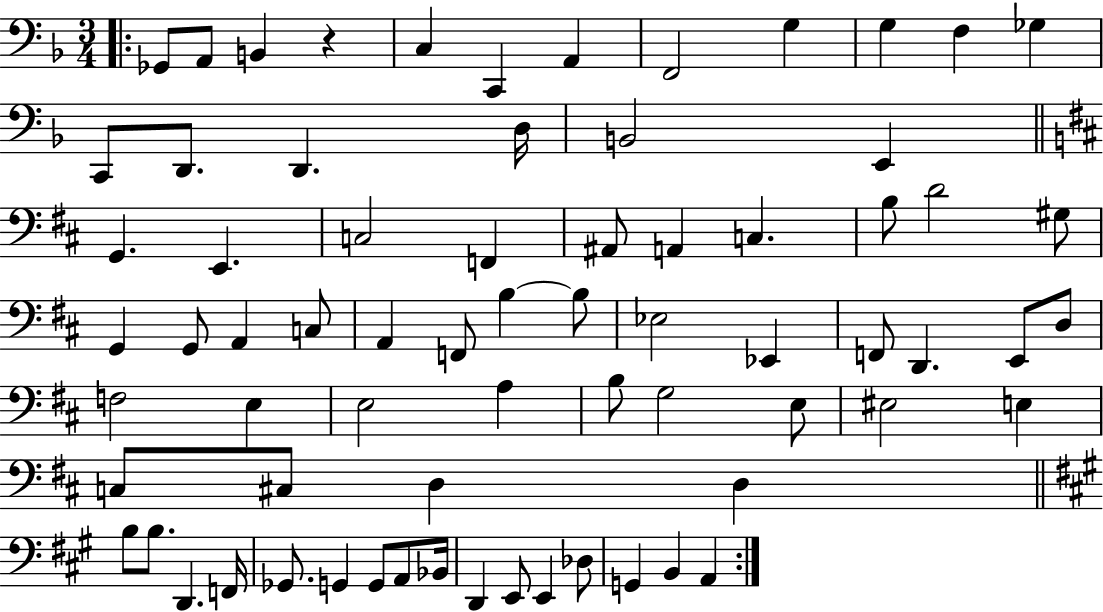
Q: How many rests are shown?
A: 1